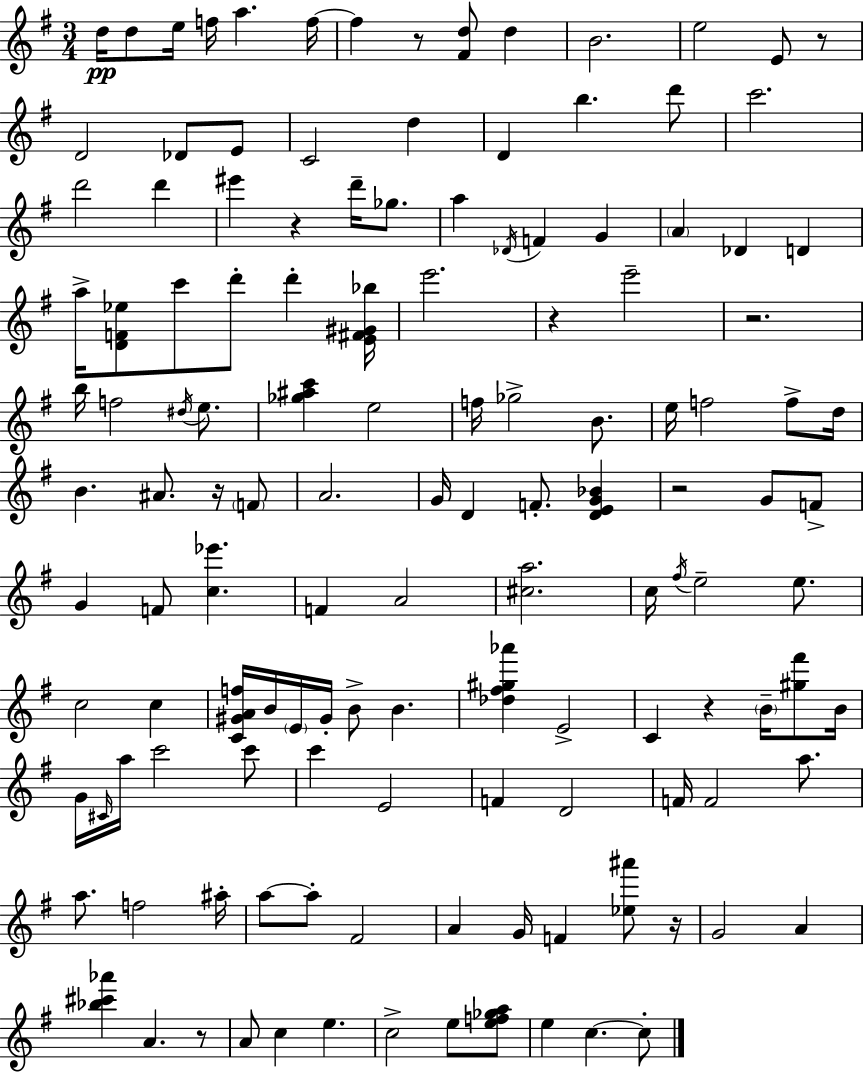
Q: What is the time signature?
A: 3/4